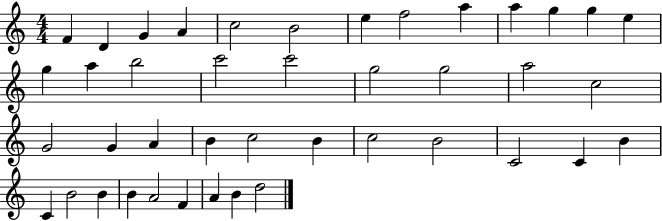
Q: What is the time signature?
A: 4/4